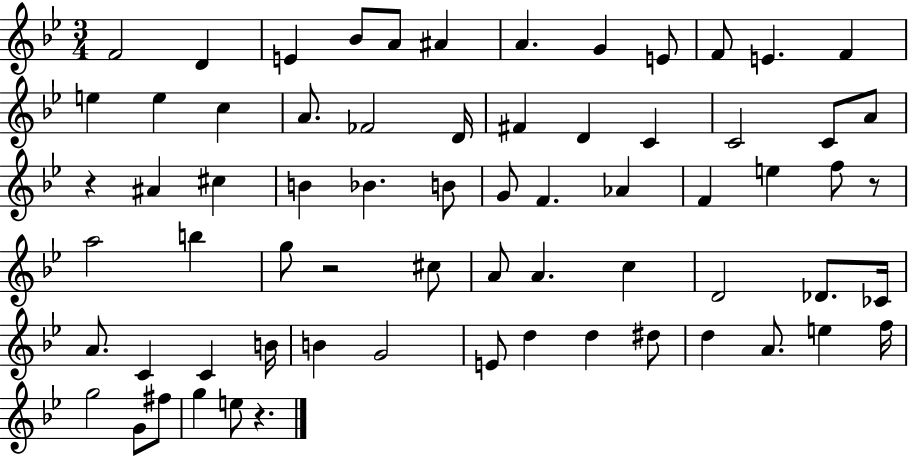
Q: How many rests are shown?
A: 4